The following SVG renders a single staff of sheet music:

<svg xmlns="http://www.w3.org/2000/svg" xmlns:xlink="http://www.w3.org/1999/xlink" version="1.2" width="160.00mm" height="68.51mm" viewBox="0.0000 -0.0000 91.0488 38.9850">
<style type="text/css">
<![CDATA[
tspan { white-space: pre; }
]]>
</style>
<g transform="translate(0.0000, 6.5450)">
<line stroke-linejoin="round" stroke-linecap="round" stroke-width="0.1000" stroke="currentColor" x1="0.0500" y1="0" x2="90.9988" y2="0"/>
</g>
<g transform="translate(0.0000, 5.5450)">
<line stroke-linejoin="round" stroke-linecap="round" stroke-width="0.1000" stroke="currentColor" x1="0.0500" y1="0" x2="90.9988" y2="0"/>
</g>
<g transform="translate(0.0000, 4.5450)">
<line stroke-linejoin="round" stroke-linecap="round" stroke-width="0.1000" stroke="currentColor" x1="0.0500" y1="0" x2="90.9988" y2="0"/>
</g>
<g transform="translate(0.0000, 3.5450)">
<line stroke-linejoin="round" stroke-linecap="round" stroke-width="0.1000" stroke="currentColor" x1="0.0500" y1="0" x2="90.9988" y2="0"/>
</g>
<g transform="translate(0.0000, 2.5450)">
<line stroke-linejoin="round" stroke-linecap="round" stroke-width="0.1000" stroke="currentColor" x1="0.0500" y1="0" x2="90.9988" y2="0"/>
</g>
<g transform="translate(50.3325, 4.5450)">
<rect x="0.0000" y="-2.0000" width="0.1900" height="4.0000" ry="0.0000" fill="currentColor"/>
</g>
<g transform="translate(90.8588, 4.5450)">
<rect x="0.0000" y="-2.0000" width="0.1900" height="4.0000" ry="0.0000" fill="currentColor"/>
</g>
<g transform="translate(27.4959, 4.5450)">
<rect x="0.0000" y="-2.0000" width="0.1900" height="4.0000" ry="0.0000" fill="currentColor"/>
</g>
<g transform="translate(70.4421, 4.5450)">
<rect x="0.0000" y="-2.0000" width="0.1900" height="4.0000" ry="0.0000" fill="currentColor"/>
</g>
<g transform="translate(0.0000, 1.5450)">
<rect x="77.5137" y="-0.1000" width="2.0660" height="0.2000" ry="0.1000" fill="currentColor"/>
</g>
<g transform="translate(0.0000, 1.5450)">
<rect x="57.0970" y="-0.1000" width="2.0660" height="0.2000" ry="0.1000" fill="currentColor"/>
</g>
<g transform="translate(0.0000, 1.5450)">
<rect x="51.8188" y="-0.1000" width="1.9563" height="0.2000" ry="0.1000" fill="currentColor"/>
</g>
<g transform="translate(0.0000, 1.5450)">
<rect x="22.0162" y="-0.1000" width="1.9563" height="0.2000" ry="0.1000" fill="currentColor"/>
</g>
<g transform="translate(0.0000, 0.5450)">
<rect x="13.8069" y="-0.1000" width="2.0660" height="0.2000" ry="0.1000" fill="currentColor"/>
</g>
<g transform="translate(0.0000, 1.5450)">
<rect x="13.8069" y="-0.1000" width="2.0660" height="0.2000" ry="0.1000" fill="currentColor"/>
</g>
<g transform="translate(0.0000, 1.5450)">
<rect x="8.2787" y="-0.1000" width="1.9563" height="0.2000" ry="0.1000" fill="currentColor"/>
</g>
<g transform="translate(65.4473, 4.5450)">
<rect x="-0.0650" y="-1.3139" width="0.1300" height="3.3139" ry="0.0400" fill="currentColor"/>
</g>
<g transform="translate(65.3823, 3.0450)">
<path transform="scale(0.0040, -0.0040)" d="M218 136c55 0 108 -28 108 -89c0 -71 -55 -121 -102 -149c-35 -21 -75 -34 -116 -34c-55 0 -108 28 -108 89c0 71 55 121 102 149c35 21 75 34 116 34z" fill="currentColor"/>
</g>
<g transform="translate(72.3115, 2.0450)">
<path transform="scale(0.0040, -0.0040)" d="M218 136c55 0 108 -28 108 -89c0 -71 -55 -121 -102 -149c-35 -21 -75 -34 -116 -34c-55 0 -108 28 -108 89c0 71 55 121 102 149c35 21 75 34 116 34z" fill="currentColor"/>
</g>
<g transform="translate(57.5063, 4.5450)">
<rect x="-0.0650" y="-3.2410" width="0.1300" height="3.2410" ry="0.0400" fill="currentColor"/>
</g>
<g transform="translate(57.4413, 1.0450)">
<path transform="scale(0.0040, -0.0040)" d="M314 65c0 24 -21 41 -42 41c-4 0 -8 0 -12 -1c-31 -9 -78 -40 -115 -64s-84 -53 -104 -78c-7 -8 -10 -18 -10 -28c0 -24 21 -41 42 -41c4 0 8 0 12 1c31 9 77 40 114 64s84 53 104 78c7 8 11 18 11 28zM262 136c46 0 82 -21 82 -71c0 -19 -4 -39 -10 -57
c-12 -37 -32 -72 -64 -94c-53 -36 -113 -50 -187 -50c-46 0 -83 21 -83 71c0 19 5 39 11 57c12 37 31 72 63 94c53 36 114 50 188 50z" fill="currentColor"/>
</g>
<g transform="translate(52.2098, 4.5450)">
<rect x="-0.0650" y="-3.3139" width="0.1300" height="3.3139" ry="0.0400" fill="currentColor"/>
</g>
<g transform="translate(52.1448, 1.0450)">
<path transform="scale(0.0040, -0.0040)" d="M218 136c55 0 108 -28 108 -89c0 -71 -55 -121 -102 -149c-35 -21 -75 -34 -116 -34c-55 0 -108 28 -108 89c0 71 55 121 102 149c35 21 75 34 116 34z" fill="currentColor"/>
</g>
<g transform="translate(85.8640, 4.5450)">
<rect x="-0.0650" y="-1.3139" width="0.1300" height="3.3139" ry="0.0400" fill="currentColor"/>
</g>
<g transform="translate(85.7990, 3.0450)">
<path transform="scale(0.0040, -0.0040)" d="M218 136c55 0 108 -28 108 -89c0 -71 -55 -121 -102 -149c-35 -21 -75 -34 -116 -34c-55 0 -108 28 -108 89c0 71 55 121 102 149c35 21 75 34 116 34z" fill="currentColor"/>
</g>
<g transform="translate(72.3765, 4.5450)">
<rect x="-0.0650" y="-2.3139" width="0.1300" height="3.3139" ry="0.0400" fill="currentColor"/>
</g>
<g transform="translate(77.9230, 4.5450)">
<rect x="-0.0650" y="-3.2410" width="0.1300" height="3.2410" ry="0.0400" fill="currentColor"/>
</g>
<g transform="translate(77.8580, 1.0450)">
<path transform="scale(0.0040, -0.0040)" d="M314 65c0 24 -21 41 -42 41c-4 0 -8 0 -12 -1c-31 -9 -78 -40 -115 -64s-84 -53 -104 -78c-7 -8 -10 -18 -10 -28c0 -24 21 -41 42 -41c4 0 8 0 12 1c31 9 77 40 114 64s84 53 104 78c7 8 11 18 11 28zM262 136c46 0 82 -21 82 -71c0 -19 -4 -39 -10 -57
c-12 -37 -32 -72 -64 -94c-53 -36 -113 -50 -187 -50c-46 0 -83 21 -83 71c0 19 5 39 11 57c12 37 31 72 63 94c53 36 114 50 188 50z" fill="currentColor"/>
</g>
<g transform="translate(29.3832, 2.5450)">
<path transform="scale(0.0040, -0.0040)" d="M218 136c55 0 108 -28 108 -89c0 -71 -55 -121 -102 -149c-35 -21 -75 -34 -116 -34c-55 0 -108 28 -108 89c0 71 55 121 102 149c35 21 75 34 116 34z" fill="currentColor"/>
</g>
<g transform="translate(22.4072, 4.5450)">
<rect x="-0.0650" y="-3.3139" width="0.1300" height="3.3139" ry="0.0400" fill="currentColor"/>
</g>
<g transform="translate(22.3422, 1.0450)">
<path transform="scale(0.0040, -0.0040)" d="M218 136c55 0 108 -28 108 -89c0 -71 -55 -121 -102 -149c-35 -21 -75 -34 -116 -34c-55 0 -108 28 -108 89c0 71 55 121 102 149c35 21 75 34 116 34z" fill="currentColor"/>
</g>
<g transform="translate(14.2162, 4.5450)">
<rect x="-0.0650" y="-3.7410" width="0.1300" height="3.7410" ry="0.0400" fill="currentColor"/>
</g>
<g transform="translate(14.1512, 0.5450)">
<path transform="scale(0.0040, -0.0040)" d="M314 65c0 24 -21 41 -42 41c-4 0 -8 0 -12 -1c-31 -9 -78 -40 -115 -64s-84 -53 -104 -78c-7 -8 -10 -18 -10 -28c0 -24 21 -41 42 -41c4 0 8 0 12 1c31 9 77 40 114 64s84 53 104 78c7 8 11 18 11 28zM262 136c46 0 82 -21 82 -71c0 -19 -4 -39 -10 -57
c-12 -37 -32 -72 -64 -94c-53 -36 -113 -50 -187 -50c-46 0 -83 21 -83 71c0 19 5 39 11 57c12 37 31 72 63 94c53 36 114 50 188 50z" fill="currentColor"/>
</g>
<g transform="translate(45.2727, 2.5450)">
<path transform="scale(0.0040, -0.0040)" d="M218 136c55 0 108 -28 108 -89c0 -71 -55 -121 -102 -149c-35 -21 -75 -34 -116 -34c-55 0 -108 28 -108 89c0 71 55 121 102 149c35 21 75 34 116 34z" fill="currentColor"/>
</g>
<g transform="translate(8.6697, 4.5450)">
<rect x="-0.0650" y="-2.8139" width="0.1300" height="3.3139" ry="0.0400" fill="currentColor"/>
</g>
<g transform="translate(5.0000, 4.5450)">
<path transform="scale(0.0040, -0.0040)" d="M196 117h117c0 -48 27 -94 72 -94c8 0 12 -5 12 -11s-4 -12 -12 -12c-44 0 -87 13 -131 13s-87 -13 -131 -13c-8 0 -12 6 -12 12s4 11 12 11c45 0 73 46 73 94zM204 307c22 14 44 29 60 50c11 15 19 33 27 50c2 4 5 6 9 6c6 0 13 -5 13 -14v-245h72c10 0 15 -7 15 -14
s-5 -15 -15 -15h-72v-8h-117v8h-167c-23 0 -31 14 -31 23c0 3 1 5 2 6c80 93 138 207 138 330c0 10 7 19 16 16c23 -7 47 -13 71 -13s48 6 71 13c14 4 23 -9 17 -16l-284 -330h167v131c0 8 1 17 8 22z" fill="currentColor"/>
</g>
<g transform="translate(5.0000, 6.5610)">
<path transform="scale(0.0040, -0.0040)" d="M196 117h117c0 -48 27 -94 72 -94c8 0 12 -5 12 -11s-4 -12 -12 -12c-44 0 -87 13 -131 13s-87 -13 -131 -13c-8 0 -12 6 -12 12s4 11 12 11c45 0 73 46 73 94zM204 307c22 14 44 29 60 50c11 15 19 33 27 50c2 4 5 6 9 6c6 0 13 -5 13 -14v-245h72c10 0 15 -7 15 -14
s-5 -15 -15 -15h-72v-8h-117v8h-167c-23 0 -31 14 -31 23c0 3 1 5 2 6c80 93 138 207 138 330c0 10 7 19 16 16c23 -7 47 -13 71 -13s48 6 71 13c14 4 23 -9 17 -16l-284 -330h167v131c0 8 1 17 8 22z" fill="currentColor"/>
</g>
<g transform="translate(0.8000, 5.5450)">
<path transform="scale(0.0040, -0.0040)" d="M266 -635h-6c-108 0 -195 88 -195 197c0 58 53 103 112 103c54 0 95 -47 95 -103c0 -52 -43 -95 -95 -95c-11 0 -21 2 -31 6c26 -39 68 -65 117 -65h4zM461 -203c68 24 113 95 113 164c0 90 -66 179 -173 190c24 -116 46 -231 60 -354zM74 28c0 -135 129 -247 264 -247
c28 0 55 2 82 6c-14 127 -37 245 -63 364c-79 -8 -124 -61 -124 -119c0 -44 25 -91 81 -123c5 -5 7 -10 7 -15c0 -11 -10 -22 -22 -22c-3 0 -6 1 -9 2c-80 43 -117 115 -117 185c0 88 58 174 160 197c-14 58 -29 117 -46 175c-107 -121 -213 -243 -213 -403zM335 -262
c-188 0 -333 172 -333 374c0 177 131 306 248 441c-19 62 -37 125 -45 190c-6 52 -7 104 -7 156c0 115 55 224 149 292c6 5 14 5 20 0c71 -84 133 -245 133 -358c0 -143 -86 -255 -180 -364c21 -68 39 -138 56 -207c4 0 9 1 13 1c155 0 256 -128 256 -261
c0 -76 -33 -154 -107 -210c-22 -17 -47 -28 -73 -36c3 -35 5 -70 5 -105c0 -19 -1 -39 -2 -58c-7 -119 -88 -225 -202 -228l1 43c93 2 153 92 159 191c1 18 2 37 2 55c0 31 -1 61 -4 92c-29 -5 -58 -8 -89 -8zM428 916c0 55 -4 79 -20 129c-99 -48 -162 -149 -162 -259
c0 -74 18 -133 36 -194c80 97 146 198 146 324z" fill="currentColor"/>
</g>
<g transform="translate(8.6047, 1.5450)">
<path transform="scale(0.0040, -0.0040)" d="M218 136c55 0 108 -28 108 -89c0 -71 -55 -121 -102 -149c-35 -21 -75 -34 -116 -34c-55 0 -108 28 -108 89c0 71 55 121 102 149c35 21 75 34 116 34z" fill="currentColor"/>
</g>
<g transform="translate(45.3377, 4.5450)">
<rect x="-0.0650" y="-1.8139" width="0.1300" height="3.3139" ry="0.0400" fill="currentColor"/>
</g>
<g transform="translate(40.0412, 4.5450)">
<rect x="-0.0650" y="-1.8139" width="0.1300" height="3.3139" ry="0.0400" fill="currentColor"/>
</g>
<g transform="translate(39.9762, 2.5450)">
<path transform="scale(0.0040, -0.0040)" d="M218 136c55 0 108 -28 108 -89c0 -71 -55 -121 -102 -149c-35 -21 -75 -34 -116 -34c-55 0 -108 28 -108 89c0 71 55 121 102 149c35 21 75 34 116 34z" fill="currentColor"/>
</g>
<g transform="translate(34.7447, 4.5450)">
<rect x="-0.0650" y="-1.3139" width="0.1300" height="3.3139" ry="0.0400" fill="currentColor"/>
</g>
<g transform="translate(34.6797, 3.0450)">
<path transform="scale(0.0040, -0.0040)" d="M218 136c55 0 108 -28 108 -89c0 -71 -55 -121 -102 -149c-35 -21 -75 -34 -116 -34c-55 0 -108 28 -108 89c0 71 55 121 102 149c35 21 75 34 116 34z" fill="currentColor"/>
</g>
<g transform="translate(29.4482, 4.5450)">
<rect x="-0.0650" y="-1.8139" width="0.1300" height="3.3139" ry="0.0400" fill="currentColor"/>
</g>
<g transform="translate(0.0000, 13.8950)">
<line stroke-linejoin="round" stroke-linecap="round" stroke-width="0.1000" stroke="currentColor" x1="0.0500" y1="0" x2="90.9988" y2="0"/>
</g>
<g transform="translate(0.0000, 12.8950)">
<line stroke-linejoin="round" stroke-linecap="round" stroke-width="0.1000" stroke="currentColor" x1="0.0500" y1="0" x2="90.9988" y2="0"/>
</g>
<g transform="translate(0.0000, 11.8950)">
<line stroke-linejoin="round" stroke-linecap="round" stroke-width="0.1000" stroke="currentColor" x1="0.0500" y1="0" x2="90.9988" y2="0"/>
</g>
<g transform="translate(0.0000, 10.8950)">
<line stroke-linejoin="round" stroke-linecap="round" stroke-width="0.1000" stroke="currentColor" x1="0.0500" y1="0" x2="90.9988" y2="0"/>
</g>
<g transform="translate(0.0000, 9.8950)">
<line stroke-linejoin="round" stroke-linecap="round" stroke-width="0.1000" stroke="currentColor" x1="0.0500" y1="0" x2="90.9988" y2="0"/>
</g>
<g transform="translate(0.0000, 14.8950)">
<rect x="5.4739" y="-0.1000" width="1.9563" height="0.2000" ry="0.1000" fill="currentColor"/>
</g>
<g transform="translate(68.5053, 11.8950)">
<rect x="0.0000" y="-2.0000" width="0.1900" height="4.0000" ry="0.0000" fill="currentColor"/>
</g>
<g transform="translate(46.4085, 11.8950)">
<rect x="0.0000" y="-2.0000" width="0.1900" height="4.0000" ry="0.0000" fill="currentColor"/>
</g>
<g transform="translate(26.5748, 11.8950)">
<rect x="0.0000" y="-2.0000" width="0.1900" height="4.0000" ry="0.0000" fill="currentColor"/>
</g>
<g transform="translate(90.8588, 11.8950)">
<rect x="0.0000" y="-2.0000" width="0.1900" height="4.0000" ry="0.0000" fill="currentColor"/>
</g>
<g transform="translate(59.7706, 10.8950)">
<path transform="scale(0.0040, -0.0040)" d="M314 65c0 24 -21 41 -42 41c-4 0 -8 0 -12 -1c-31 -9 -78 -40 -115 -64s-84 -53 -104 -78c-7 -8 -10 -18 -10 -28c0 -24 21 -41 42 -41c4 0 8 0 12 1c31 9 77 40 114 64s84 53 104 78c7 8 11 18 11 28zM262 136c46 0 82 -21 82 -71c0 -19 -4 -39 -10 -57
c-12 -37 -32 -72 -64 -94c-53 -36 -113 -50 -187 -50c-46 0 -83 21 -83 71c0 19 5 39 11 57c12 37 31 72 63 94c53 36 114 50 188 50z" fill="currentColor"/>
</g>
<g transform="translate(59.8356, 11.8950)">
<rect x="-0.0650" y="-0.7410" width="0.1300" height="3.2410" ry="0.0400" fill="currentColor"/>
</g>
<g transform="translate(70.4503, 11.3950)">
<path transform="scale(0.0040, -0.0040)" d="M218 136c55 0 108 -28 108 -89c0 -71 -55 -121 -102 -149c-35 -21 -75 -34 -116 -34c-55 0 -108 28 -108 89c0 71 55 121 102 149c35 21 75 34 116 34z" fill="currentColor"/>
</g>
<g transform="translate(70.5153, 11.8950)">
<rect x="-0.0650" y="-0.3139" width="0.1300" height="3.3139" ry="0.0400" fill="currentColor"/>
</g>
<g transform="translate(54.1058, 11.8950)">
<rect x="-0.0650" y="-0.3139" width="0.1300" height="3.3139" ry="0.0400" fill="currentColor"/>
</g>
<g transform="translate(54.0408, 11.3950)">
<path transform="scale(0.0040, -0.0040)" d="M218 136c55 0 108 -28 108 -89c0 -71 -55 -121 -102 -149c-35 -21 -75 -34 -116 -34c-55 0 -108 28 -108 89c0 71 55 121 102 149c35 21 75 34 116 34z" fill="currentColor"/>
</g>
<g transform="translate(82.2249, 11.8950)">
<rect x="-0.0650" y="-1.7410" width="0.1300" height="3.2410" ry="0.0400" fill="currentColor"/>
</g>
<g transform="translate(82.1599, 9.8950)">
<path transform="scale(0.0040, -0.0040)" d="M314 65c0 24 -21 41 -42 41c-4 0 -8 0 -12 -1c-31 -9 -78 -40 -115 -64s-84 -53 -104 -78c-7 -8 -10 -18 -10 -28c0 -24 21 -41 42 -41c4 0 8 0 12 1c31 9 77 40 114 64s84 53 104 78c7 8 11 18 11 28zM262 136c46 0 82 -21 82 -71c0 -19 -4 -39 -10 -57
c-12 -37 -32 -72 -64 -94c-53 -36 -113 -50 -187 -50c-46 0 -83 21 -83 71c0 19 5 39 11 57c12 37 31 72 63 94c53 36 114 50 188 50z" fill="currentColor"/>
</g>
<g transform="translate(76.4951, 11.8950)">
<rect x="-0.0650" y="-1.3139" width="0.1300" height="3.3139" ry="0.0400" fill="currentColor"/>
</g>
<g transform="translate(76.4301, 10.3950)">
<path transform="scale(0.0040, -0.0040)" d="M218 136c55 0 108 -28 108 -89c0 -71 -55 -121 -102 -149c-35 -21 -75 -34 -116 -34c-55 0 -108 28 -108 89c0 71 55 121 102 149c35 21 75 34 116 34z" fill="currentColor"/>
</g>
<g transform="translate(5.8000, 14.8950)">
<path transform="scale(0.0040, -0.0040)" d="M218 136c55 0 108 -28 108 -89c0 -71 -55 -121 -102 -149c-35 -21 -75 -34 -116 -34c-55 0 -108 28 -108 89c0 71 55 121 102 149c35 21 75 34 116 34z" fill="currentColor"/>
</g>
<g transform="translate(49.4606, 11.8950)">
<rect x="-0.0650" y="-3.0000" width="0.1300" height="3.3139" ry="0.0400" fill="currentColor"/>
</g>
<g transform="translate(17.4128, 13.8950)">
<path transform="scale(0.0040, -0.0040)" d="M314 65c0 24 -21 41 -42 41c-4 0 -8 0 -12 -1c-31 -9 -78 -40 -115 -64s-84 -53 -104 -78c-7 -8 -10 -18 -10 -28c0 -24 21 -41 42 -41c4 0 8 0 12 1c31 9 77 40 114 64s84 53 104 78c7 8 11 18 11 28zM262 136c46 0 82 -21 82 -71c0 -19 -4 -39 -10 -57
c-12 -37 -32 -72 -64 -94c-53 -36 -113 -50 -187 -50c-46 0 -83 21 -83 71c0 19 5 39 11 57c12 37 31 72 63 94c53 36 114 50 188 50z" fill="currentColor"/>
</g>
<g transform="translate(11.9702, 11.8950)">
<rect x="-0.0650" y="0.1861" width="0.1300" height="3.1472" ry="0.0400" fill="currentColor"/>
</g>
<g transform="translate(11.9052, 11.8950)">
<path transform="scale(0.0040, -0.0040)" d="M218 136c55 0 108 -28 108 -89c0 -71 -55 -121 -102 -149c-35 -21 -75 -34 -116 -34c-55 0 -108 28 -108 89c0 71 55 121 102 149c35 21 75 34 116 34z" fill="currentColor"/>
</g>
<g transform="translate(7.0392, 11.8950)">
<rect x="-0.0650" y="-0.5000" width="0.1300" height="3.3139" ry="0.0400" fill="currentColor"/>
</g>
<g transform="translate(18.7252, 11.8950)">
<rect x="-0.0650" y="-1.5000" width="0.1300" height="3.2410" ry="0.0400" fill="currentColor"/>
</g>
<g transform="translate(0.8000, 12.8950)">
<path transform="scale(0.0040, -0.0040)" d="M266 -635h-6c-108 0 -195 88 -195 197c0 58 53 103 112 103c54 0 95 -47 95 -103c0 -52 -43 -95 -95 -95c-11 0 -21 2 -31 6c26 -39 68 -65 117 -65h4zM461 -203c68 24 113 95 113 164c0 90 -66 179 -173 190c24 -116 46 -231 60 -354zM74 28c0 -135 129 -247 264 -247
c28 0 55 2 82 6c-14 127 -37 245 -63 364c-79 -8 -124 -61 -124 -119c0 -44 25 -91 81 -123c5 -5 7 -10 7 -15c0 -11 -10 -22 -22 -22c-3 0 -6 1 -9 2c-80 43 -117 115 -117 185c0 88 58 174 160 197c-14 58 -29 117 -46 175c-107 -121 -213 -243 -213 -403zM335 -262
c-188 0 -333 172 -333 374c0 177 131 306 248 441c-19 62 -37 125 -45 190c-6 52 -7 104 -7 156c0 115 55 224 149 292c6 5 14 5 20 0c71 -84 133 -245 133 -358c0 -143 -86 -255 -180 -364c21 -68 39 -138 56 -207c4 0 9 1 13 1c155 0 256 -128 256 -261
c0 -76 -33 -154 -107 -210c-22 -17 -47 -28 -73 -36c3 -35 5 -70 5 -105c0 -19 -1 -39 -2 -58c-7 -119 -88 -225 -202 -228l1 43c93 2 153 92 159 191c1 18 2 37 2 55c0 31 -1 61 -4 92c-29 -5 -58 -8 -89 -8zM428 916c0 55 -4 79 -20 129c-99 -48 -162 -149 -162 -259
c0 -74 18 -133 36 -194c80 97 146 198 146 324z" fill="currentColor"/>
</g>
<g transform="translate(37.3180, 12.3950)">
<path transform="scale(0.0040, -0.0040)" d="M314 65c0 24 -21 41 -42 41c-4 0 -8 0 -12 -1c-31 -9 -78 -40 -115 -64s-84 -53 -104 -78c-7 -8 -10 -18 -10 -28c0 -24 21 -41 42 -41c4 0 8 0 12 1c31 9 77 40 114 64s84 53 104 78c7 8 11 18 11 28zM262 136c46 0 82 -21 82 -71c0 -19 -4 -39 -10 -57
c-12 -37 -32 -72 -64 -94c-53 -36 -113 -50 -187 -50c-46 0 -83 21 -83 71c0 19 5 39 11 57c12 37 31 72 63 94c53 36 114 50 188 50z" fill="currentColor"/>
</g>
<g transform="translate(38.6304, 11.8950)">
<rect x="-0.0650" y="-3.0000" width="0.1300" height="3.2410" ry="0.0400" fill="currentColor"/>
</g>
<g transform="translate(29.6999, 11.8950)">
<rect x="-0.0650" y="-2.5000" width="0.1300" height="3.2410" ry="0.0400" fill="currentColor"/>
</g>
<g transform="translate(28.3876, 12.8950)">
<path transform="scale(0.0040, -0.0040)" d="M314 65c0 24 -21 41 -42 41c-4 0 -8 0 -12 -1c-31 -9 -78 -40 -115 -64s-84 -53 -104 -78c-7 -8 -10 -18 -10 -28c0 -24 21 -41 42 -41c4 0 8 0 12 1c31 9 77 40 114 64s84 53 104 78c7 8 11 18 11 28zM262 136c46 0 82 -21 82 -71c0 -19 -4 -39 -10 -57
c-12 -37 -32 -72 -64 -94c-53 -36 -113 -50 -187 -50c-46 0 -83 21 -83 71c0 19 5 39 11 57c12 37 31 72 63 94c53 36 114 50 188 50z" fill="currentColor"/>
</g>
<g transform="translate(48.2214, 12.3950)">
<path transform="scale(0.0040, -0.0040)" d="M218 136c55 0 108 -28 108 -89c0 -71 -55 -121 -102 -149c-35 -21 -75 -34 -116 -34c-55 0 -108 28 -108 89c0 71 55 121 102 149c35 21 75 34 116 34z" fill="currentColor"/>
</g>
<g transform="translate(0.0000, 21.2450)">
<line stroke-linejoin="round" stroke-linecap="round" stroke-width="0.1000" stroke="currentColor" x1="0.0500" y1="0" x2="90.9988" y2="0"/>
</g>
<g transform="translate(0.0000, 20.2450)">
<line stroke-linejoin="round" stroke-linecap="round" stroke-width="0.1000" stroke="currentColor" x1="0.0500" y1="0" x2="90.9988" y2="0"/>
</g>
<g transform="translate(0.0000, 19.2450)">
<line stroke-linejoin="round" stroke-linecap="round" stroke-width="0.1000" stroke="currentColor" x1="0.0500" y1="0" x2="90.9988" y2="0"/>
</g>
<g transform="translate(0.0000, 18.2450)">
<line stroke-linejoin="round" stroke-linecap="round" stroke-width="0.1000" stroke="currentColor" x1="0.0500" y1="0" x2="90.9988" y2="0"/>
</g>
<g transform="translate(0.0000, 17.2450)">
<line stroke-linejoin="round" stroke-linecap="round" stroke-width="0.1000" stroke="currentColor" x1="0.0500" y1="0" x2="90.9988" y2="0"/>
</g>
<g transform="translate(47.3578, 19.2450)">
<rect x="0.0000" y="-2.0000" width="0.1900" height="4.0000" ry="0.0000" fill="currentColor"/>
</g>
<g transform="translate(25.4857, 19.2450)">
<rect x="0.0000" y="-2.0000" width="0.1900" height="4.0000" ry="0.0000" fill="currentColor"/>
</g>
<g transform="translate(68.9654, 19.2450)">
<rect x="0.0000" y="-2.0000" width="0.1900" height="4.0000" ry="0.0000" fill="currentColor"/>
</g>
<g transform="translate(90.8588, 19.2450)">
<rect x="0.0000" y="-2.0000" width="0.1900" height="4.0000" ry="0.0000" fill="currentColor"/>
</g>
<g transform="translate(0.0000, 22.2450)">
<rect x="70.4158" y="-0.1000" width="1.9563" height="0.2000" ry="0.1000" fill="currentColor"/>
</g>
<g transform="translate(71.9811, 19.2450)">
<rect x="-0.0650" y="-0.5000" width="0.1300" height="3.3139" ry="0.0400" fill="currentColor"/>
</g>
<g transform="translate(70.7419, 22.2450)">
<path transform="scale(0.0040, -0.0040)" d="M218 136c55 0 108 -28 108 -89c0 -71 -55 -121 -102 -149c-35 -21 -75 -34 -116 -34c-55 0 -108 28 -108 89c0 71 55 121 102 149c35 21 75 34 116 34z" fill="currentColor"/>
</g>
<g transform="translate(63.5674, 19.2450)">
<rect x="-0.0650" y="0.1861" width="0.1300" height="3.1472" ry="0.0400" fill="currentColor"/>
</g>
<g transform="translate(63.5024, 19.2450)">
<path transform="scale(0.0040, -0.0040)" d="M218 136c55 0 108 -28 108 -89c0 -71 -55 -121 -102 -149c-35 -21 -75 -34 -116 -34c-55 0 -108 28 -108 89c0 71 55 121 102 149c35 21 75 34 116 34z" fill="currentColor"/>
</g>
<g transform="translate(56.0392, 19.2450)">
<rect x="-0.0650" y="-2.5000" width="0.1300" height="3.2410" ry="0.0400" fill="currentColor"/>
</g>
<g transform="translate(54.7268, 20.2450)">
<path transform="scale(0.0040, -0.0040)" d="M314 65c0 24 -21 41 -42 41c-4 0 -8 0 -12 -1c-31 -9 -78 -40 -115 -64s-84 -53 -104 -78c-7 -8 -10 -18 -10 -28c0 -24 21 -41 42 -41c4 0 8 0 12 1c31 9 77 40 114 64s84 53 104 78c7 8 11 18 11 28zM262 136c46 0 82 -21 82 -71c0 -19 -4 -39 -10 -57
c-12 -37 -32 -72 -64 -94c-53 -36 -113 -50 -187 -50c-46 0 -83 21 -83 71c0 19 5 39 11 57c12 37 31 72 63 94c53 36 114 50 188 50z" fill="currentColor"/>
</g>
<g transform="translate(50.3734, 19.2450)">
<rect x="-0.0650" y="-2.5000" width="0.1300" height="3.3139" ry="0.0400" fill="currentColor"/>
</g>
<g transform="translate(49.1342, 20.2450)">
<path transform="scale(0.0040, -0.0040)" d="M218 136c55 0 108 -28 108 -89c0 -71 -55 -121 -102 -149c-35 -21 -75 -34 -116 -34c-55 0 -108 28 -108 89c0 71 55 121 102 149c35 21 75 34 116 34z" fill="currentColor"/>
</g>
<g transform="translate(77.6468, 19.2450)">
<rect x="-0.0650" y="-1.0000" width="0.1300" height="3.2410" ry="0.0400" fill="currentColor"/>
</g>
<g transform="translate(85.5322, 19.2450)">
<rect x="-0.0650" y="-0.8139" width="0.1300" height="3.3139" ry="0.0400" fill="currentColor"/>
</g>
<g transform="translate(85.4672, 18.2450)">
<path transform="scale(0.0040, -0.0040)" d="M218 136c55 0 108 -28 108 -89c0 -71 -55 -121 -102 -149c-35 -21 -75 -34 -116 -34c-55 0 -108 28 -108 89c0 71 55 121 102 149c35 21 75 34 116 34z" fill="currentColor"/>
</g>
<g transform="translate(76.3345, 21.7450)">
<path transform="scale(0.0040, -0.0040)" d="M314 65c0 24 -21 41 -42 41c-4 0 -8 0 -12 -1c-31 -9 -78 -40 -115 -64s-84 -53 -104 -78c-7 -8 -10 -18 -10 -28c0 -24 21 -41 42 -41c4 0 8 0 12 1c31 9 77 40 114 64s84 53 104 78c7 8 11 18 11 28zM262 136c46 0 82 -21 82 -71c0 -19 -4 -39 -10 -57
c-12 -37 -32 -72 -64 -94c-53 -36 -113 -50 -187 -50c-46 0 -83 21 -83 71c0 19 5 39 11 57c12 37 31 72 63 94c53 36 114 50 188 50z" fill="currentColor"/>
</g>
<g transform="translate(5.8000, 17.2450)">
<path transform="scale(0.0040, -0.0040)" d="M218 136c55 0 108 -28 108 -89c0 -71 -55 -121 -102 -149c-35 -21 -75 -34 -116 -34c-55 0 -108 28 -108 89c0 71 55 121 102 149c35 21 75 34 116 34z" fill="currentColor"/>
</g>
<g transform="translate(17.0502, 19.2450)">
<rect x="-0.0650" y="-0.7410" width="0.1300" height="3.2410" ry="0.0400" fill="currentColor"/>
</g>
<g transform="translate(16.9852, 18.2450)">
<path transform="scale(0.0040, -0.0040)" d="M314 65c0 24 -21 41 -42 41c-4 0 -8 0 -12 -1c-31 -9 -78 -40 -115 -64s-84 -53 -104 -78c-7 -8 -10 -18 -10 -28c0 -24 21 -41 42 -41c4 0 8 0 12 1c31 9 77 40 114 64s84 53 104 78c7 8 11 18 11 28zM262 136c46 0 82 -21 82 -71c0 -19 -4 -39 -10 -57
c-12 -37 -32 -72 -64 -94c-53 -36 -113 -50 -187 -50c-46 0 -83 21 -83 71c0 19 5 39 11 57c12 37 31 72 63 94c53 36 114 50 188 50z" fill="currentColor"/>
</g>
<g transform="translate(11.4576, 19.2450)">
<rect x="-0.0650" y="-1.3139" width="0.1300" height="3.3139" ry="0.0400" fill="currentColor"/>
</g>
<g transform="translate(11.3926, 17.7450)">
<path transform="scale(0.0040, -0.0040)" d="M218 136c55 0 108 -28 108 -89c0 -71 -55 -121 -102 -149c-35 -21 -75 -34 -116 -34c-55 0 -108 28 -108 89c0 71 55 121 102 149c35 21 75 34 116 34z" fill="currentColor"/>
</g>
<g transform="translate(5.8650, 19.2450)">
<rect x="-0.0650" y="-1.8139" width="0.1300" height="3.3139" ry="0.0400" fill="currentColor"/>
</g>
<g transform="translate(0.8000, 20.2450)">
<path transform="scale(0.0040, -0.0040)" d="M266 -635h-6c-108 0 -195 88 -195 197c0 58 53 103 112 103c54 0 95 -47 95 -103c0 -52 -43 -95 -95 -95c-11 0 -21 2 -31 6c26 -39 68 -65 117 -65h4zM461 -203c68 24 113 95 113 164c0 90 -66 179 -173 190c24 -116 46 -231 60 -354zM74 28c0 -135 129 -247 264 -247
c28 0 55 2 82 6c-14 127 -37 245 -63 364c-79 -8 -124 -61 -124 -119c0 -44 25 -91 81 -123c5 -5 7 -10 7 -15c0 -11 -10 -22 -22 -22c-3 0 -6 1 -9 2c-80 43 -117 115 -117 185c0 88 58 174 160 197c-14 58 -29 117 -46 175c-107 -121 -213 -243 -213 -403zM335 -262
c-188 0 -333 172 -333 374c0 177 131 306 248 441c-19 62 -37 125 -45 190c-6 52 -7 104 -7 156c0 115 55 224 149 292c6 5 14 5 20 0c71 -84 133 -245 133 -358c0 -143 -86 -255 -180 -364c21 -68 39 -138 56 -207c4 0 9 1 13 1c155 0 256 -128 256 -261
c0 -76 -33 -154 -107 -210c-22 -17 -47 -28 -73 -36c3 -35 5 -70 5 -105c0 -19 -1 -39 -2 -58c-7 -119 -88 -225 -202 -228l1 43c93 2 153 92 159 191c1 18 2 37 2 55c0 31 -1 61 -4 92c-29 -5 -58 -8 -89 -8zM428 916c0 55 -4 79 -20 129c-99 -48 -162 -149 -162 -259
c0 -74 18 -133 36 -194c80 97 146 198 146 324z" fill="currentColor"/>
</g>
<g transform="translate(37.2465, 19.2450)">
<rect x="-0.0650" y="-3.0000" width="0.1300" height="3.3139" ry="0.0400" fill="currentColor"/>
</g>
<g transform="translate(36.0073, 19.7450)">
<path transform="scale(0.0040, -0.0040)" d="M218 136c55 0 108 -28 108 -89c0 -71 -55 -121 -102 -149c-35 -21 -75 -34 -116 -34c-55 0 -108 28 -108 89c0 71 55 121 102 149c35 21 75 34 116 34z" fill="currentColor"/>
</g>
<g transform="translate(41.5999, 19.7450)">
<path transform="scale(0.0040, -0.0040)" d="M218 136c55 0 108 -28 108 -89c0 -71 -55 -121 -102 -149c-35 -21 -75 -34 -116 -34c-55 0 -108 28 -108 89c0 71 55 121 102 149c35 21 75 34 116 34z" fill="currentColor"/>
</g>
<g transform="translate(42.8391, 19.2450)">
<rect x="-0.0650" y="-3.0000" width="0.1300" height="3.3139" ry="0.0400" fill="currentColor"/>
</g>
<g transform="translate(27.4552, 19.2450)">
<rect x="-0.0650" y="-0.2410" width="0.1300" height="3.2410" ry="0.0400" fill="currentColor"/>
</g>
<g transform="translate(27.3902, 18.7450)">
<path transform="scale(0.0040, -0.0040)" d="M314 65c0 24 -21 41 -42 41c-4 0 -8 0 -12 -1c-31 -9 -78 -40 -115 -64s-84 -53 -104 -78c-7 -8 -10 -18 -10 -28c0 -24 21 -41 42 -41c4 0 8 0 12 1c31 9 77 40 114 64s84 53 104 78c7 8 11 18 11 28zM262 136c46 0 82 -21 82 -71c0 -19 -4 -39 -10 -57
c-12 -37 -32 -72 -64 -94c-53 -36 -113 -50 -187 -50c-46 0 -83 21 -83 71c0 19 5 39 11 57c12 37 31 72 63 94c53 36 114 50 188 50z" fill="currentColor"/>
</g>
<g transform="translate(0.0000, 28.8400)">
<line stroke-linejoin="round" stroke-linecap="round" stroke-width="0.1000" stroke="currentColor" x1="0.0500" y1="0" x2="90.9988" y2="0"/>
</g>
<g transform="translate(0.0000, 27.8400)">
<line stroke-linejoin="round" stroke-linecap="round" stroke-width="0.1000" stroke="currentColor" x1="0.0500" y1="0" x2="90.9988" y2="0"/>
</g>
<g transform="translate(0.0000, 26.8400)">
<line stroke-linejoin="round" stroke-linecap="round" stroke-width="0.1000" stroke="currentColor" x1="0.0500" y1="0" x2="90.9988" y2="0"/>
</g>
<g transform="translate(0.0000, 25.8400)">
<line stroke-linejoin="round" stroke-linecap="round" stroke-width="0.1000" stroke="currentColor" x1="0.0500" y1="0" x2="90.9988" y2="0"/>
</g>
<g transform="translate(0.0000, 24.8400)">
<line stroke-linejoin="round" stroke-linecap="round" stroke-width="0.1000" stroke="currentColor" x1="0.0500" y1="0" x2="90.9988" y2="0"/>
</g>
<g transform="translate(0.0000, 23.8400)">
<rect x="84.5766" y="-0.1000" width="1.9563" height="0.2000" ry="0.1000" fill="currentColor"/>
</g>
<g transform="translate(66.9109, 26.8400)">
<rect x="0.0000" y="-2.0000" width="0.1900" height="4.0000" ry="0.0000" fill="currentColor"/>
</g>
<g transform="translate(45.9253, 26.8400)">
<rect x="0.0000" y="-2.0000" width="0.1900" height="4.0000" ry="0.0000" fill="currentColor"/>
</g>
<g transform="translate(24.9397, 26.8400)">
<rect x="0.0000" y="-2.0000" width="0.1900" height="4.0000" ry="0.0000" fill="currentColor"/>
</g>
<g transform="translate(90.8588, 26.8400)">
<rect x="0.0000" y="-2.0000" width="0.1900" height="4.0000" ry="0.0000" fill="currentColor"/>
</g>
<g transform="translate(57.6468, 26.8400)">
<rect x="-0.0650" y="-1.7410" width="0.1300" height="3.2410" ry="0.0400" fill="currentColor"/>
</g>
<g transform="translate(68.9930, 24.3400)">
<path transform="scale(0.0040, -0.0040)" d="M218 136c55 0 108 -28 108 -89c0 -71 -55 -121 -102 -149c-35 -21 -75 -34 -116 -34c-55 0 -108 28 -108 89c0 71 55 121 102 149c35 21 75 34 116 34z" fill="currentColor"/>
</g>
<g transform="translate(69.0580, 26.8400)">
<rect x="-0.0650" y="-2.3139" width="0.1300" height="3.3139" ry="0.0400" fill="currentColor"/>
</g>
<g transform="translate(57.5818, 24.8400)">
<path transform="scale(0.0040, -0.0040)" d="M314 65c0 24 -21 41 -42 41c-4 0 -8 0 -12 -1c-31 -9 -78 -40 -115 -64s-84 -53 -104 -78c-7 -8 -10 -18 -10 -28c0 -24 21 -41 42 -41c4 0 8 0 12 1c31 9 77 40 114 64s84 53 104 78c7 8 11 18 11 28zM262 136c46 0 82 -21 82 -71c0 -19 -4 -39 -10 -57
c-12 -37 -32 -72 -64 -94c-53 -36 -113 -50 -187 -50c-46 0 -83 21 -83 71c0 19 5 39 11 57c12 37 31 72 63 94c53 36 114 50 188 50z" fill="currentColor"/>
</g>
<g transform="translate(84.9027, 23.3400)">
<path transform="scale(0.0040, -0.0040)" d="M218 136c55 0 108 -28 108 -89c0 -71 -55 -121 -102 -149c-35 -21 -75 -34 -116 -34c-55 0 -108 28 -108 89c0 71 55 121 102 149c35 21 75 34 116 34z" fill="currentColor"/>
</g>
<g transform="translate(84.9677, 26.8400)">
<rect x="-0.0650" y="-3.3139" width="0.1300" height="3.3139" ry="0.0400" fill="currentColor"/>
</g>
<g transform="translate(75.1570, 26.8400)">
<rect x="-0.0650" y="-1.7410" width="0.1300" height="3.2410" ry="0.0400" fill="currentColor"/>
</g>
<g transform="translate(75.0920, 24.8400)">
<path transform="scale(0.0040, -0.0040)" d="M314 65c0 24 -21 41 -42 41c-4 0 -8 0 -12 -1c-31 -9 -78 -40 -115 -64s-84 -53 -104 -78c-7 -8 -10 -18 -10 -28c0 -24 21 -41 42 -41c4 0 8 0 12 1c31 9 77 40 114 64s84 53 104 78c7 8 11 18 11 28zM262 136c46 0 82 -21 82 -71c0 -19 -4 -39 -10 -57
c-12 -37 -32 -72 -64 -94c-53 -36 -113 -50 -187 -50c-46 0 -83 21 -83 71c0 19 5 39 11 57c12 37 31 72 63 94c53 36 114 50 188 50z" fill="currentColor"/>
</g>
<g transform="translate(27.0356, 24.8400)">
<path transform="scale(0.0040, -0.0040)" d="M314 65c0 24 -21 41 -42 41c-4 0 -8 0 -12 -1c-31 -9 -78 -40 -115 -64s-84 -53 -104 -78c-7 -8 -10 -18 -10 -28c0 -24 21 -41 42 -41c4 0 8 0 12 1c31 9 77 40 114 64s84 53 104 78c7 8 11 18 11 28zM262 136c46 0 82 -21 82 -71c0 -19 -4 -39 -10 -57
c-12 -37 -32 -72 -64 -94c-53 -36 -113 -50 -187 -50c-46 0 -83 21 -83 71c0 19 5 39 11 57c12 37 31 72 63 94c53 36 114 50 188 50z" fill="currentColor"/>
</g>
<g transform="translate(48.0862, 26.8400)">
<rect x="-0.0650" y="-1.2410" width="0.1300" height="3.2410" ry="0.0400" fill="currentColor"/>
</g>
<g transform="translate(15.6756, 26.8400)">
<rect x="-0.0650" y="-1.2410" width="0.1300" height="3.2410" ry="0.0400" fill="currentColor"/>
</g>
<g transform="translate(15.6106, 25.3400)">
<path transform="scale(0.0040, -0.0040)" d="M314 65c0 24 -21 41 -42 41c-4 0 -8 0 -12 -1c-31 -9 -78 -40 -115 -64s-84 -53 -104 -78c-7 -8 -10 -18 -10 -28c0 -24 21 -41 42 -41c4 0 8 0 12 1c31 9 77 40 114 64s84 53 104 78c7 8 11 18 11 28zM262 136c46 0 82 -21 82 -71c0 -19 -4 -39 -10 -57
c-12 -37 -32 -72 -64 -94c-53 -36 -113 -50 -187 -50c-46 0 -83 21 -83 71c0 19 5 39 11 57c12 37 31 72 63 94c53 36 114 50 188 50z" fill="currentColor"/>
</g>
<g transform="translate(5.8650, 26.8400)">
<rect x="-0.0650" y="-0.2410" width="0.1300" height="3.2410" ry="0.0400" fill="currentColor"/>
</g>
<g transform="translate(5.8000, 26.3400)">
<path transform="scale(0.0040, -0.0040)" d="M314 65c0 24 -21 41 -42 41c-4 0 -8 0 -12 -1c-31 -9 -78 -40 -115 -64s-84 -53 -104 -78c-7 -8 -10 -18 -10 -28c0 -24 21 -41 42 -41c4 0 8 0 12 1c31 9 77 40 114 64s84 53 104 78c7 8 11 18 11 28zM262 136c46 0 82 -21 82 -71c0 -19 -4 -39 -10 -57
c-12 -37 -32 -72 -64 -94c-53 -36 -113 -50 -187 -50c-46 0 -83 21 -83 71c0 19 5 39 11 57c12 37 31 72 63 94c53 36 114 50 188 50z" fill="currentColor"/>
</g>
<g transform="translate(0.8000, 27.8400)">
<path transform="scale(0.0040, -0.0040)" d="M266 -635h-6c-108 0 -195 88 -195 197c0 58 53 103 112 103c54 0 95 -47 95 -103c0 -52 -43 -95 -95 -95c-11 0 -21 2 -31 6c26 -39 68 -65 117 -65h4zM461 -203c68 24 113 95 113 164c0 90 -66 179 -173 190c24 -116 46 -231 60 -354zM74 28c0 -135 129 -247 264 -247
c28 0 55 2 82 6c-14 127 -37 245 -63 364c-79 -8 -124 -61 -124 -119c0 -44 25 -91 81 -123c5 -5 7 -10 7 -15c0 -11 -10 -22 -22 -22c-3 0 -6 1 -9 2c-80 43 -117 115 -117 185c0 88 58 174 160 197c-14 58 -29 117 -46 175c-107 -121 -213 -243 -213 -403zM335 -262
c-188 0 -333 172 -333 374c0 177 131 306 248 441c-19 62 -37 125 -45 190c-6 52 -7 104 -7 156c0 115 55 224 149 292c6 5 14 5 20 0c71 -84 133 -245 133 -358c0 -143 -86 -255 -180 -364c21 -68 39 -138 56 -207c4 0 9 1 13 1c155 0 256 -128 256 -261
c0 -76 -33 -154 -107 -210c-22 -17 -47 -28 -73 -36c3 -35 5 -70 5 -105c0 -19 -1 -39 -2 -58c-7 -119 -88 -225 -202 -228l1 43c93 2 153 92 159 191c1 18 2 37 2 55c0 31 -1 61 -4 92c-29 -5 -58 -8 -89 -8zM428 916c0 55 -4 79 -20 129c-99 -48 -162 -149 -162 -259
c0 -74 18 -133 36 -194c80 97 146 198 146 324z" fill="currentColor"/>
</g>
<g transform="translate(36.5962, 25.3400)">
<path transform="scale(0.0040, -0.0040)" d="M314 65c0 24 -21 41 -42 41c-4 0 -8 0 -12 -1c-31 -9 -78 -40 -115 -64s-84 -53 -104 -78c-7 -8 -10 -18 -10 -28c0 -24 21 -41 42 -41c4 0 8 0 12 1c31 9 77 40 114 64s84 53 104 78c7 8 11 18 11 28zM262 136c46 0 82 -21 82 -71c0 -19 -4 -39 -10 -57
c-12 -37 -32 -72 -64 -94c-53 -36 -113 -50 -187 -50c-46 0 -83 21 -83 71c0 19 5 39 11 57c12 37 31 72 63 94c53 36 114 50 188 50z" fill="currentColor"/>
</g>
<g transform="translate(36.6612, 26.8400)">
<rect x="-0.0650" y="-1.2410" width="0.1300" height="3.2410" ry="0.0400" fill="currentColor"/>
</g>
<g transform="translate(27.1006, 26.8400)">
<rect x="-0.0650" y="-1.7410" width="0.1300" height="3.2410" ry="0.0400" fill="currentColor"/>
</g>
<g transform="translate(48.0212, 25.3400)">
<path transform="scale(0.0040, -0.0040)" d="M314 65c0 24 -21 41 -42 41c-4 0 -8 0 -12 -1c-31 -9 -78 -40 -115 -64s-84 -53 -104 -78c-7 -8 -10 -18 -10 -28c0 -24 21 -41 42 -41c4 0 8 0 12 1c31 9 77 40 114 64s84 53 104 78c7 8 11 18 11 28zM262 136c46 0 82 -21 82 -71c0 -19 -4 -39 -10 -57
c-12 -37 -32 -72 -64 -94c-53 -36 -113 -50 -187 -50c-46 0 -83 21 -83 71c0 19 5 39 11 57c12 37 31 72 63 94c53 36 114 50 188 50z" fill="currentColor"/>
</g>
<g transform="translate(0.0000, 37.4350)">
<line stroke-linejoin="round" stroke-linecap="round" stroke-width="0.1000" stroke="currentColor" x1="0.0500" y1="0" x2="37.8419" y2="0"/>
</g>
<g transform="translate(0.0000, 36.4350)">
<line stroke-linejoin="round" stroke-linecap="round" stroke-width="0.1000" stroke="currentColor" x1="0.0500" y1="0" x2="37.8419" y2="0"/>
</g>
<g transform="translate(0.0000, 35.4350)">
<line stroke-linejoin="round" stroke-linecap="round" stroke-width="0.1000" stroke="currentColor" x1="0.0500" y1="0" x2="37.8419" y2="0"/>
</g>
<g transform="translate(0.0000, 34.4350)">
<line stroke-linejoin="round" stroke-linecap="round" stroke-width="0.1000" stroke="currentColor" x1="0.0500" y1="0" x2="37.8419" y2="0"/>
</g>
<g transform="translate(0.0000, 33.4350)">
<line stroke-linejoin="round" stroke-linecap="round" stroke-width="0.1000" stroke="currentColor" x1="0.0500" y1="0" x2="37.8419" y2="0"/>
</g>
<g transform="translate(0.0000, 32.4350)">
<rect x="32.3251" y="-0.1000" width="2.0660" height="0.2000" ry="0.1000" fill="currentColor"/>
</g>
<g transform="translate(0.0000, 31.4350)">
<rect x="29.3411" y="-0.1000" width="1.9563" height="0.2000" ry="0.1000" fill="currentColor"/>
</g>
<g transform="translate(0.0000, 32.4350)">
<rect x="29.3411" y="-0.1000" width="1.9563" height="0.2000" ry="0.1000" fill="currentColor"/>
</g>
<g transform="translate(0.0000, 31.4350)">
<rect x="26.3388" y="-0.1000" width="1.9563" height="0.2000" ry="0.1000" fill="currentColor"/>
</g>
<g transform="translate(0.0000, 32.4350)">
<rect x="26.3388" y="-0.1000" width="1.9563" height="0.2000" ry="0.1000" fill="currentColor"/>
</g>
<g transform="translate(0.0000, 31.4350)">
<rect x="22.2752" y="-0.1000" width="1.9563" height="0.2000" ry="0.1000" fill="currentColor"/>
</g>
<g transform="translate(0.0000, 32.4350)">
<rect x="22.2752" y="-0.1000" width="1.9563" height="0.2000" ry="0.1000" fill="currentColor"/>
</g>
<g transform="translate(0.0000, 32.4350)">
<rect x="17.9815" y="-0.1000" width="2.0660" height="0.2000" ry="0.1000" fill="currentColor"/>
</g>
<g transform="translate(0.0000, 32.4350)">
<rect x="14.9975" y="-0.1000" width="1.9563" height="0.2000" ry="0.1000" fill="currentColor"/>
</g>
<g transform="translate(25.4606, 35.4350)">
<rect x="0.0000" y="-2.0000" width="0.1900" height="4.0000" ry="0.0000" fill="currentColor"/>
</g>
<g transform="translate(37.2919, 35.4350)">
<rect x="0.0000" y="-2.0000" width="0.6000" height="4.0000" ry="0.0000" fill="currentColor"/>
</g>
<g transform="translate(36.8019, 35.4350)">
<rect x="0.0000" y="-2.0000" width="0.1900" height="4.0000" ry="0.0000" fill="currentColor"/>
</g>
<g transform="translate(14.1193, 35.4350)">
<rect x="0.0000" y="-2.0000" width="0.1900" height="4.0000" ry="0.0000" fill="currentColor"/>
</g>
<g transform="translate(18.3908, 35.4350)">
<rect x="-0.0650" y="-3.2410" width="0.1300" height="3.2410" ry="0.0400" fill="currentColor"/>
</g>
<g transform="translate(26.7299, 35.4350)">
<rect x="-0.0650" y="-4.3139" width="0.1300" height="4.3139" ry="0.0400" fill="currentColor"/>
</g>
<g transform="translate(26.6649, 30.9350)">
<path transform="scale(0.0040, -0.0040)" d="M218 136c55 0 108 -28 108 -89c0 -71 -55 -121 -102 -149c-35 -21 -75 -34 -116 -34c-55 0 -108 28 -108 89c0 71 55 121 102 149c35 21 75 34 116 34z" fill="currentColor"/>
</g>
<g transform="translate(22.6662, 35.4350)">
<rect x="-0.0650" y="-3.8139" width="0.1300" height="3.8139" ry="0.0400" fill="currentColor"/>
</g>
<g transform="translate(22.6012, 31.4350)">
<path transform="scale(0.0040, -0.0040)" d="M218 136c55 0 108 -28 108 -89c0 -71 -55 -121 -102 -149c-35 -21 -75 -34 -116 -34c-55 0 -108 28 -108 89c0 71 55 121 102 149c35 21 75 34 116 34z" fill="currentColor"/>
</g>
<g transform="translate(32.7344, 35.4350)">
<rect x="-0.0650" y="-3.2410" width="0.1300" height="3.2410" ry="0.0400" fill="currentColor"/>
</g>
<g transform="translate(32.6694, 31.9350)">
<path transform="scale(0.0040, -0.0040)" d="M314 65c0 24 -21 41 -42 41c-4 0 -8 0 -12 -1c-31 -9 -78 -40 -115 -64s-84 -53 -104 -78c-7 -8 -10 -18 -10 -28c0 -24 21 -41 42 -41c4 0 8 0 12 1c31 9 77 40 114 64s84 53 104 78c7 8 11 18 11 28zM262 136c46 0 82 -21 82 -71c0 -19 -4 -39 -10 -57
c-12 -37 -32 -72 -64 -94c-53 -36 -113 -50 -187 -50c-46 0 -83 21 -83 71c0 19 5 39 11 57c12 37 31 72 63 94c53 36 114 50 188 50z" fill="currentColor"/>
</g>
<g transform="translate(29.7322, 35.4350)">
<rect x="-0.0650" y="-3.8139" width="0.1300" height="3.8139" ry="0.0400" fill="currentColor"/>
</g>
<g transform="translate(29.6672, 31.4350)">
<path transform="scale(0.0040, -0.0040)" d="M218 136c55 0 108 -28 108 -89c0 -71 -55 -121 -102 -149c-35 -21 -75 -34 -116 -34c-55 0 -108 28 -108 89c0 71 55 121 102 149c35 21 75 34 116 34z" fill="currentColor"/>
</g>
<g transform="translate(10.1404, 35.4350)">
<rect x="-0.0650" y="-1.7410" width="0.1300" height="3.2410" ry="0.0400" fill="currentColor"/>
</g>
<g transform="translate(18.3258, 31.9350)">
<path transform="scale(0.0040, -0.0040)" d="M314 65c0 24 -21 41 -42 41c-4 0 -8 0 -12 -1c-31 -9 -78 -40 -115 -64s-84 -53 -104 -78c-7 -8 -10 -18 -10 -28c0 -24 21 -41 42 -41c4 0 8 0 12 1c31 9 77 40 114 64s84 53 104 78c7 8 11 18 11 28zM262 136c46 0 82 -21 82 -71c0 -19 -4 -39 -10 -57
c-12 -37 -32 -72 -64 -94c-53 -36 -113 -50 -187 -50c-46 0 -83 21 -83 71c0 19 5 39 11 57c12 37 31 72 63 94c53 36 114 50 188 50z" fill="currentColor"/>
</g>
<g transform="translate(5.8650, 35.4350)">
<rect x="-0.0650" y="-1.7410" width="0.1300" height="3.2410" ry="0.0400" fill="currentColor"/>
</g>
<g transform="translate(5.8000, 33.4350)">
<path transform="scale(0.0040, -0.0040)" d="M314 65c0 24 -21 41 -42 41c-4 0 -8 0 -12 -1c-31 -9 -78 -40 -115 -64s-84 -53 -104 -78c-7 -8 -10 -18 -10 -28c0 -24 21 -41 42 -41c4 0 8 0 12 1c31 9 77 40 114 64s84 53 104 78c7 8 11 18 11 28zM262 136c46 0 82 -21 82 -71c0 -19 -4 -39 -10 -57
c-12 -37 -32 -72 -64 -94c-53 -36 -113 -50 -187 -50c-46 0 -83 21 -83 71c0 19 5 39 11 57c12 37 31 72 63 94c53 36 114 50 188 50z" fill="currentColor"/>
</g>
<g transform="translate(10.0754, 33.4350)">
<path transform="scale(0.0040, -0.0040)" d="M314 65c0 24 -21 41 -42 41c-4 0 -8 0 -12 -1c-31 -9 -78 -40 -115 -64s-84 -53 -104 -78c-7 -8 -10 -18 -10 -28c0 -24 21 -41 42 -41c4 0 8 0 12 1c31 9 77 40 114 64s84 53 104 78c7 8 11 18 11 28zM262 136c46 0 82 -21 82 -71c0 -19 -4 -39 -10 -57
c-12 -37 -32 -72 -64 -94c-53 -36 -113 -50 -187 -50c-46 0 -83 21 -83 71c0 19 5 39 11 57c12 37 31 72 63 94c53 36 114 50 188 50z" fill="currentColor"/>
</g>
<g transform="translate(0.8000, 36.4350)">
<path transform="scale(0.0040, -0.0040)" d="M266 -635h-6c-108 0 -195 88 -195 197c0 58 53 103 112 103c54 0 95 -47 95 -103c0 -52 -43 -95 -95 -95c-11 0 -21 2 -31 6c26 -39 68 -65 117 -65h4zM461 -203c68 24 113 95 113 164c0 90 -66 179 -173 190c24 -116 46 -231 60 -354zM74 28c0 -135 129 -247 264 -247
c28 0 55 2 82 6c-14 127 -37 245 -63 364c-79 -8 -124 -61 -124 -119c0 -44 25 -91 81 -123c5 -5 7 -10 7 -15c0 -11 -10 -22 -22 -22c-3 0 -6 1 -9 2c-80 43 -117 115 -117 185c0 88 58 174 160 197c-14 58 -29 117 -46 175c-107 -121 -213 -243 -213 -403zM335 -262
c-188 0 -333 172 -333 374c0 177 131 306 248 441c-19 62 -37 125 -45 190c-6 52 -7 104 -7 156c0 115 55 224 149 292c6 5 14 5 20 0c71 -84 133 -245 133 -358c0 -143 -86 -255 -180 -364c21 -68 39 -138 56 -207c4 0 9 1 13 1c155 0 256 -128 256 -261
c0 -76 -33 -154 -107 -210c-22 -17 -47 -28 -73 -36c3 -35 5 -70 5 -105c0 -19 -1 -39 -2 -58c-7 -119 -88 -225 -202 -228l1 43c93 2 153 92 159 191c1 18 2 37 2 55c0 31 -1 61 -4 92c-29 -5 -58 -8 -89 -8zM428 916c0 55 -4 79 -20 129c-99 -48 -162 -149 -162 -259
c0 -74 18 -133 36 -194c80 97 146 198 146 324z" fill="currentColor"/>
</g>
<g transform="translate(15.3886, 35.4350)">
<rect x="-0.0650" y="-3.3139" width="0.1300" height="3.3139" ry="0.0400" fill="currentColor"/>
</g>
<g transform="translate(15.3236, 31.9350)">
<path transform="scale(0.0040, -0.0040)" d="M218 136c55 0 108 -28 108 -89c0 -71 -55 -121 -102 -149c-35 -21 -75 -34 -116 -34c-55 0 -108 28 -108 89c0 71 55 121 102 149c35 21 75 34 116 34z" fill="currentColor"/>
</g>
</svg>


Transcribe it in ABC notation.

X:1
T:
M:4/4
L:1/8
K:C
a2 c'4 b2 | f2 e2 f2 f2 | b2 b4 e2 | g2 b4 e2 |
C2 B2 E4 | G4 A4 | A2 c2 d4 | c2 e2 f4 |
f2 e2 d4 | c4 A2 A2 | G2 G4 B2 | C2 D4 d2 |
c4 e4 | f4 e4 | e4 f4 | g2 f4 b2 |
f4 f4 | b2 b4 c'2 | d'2 c'2 b4 |]